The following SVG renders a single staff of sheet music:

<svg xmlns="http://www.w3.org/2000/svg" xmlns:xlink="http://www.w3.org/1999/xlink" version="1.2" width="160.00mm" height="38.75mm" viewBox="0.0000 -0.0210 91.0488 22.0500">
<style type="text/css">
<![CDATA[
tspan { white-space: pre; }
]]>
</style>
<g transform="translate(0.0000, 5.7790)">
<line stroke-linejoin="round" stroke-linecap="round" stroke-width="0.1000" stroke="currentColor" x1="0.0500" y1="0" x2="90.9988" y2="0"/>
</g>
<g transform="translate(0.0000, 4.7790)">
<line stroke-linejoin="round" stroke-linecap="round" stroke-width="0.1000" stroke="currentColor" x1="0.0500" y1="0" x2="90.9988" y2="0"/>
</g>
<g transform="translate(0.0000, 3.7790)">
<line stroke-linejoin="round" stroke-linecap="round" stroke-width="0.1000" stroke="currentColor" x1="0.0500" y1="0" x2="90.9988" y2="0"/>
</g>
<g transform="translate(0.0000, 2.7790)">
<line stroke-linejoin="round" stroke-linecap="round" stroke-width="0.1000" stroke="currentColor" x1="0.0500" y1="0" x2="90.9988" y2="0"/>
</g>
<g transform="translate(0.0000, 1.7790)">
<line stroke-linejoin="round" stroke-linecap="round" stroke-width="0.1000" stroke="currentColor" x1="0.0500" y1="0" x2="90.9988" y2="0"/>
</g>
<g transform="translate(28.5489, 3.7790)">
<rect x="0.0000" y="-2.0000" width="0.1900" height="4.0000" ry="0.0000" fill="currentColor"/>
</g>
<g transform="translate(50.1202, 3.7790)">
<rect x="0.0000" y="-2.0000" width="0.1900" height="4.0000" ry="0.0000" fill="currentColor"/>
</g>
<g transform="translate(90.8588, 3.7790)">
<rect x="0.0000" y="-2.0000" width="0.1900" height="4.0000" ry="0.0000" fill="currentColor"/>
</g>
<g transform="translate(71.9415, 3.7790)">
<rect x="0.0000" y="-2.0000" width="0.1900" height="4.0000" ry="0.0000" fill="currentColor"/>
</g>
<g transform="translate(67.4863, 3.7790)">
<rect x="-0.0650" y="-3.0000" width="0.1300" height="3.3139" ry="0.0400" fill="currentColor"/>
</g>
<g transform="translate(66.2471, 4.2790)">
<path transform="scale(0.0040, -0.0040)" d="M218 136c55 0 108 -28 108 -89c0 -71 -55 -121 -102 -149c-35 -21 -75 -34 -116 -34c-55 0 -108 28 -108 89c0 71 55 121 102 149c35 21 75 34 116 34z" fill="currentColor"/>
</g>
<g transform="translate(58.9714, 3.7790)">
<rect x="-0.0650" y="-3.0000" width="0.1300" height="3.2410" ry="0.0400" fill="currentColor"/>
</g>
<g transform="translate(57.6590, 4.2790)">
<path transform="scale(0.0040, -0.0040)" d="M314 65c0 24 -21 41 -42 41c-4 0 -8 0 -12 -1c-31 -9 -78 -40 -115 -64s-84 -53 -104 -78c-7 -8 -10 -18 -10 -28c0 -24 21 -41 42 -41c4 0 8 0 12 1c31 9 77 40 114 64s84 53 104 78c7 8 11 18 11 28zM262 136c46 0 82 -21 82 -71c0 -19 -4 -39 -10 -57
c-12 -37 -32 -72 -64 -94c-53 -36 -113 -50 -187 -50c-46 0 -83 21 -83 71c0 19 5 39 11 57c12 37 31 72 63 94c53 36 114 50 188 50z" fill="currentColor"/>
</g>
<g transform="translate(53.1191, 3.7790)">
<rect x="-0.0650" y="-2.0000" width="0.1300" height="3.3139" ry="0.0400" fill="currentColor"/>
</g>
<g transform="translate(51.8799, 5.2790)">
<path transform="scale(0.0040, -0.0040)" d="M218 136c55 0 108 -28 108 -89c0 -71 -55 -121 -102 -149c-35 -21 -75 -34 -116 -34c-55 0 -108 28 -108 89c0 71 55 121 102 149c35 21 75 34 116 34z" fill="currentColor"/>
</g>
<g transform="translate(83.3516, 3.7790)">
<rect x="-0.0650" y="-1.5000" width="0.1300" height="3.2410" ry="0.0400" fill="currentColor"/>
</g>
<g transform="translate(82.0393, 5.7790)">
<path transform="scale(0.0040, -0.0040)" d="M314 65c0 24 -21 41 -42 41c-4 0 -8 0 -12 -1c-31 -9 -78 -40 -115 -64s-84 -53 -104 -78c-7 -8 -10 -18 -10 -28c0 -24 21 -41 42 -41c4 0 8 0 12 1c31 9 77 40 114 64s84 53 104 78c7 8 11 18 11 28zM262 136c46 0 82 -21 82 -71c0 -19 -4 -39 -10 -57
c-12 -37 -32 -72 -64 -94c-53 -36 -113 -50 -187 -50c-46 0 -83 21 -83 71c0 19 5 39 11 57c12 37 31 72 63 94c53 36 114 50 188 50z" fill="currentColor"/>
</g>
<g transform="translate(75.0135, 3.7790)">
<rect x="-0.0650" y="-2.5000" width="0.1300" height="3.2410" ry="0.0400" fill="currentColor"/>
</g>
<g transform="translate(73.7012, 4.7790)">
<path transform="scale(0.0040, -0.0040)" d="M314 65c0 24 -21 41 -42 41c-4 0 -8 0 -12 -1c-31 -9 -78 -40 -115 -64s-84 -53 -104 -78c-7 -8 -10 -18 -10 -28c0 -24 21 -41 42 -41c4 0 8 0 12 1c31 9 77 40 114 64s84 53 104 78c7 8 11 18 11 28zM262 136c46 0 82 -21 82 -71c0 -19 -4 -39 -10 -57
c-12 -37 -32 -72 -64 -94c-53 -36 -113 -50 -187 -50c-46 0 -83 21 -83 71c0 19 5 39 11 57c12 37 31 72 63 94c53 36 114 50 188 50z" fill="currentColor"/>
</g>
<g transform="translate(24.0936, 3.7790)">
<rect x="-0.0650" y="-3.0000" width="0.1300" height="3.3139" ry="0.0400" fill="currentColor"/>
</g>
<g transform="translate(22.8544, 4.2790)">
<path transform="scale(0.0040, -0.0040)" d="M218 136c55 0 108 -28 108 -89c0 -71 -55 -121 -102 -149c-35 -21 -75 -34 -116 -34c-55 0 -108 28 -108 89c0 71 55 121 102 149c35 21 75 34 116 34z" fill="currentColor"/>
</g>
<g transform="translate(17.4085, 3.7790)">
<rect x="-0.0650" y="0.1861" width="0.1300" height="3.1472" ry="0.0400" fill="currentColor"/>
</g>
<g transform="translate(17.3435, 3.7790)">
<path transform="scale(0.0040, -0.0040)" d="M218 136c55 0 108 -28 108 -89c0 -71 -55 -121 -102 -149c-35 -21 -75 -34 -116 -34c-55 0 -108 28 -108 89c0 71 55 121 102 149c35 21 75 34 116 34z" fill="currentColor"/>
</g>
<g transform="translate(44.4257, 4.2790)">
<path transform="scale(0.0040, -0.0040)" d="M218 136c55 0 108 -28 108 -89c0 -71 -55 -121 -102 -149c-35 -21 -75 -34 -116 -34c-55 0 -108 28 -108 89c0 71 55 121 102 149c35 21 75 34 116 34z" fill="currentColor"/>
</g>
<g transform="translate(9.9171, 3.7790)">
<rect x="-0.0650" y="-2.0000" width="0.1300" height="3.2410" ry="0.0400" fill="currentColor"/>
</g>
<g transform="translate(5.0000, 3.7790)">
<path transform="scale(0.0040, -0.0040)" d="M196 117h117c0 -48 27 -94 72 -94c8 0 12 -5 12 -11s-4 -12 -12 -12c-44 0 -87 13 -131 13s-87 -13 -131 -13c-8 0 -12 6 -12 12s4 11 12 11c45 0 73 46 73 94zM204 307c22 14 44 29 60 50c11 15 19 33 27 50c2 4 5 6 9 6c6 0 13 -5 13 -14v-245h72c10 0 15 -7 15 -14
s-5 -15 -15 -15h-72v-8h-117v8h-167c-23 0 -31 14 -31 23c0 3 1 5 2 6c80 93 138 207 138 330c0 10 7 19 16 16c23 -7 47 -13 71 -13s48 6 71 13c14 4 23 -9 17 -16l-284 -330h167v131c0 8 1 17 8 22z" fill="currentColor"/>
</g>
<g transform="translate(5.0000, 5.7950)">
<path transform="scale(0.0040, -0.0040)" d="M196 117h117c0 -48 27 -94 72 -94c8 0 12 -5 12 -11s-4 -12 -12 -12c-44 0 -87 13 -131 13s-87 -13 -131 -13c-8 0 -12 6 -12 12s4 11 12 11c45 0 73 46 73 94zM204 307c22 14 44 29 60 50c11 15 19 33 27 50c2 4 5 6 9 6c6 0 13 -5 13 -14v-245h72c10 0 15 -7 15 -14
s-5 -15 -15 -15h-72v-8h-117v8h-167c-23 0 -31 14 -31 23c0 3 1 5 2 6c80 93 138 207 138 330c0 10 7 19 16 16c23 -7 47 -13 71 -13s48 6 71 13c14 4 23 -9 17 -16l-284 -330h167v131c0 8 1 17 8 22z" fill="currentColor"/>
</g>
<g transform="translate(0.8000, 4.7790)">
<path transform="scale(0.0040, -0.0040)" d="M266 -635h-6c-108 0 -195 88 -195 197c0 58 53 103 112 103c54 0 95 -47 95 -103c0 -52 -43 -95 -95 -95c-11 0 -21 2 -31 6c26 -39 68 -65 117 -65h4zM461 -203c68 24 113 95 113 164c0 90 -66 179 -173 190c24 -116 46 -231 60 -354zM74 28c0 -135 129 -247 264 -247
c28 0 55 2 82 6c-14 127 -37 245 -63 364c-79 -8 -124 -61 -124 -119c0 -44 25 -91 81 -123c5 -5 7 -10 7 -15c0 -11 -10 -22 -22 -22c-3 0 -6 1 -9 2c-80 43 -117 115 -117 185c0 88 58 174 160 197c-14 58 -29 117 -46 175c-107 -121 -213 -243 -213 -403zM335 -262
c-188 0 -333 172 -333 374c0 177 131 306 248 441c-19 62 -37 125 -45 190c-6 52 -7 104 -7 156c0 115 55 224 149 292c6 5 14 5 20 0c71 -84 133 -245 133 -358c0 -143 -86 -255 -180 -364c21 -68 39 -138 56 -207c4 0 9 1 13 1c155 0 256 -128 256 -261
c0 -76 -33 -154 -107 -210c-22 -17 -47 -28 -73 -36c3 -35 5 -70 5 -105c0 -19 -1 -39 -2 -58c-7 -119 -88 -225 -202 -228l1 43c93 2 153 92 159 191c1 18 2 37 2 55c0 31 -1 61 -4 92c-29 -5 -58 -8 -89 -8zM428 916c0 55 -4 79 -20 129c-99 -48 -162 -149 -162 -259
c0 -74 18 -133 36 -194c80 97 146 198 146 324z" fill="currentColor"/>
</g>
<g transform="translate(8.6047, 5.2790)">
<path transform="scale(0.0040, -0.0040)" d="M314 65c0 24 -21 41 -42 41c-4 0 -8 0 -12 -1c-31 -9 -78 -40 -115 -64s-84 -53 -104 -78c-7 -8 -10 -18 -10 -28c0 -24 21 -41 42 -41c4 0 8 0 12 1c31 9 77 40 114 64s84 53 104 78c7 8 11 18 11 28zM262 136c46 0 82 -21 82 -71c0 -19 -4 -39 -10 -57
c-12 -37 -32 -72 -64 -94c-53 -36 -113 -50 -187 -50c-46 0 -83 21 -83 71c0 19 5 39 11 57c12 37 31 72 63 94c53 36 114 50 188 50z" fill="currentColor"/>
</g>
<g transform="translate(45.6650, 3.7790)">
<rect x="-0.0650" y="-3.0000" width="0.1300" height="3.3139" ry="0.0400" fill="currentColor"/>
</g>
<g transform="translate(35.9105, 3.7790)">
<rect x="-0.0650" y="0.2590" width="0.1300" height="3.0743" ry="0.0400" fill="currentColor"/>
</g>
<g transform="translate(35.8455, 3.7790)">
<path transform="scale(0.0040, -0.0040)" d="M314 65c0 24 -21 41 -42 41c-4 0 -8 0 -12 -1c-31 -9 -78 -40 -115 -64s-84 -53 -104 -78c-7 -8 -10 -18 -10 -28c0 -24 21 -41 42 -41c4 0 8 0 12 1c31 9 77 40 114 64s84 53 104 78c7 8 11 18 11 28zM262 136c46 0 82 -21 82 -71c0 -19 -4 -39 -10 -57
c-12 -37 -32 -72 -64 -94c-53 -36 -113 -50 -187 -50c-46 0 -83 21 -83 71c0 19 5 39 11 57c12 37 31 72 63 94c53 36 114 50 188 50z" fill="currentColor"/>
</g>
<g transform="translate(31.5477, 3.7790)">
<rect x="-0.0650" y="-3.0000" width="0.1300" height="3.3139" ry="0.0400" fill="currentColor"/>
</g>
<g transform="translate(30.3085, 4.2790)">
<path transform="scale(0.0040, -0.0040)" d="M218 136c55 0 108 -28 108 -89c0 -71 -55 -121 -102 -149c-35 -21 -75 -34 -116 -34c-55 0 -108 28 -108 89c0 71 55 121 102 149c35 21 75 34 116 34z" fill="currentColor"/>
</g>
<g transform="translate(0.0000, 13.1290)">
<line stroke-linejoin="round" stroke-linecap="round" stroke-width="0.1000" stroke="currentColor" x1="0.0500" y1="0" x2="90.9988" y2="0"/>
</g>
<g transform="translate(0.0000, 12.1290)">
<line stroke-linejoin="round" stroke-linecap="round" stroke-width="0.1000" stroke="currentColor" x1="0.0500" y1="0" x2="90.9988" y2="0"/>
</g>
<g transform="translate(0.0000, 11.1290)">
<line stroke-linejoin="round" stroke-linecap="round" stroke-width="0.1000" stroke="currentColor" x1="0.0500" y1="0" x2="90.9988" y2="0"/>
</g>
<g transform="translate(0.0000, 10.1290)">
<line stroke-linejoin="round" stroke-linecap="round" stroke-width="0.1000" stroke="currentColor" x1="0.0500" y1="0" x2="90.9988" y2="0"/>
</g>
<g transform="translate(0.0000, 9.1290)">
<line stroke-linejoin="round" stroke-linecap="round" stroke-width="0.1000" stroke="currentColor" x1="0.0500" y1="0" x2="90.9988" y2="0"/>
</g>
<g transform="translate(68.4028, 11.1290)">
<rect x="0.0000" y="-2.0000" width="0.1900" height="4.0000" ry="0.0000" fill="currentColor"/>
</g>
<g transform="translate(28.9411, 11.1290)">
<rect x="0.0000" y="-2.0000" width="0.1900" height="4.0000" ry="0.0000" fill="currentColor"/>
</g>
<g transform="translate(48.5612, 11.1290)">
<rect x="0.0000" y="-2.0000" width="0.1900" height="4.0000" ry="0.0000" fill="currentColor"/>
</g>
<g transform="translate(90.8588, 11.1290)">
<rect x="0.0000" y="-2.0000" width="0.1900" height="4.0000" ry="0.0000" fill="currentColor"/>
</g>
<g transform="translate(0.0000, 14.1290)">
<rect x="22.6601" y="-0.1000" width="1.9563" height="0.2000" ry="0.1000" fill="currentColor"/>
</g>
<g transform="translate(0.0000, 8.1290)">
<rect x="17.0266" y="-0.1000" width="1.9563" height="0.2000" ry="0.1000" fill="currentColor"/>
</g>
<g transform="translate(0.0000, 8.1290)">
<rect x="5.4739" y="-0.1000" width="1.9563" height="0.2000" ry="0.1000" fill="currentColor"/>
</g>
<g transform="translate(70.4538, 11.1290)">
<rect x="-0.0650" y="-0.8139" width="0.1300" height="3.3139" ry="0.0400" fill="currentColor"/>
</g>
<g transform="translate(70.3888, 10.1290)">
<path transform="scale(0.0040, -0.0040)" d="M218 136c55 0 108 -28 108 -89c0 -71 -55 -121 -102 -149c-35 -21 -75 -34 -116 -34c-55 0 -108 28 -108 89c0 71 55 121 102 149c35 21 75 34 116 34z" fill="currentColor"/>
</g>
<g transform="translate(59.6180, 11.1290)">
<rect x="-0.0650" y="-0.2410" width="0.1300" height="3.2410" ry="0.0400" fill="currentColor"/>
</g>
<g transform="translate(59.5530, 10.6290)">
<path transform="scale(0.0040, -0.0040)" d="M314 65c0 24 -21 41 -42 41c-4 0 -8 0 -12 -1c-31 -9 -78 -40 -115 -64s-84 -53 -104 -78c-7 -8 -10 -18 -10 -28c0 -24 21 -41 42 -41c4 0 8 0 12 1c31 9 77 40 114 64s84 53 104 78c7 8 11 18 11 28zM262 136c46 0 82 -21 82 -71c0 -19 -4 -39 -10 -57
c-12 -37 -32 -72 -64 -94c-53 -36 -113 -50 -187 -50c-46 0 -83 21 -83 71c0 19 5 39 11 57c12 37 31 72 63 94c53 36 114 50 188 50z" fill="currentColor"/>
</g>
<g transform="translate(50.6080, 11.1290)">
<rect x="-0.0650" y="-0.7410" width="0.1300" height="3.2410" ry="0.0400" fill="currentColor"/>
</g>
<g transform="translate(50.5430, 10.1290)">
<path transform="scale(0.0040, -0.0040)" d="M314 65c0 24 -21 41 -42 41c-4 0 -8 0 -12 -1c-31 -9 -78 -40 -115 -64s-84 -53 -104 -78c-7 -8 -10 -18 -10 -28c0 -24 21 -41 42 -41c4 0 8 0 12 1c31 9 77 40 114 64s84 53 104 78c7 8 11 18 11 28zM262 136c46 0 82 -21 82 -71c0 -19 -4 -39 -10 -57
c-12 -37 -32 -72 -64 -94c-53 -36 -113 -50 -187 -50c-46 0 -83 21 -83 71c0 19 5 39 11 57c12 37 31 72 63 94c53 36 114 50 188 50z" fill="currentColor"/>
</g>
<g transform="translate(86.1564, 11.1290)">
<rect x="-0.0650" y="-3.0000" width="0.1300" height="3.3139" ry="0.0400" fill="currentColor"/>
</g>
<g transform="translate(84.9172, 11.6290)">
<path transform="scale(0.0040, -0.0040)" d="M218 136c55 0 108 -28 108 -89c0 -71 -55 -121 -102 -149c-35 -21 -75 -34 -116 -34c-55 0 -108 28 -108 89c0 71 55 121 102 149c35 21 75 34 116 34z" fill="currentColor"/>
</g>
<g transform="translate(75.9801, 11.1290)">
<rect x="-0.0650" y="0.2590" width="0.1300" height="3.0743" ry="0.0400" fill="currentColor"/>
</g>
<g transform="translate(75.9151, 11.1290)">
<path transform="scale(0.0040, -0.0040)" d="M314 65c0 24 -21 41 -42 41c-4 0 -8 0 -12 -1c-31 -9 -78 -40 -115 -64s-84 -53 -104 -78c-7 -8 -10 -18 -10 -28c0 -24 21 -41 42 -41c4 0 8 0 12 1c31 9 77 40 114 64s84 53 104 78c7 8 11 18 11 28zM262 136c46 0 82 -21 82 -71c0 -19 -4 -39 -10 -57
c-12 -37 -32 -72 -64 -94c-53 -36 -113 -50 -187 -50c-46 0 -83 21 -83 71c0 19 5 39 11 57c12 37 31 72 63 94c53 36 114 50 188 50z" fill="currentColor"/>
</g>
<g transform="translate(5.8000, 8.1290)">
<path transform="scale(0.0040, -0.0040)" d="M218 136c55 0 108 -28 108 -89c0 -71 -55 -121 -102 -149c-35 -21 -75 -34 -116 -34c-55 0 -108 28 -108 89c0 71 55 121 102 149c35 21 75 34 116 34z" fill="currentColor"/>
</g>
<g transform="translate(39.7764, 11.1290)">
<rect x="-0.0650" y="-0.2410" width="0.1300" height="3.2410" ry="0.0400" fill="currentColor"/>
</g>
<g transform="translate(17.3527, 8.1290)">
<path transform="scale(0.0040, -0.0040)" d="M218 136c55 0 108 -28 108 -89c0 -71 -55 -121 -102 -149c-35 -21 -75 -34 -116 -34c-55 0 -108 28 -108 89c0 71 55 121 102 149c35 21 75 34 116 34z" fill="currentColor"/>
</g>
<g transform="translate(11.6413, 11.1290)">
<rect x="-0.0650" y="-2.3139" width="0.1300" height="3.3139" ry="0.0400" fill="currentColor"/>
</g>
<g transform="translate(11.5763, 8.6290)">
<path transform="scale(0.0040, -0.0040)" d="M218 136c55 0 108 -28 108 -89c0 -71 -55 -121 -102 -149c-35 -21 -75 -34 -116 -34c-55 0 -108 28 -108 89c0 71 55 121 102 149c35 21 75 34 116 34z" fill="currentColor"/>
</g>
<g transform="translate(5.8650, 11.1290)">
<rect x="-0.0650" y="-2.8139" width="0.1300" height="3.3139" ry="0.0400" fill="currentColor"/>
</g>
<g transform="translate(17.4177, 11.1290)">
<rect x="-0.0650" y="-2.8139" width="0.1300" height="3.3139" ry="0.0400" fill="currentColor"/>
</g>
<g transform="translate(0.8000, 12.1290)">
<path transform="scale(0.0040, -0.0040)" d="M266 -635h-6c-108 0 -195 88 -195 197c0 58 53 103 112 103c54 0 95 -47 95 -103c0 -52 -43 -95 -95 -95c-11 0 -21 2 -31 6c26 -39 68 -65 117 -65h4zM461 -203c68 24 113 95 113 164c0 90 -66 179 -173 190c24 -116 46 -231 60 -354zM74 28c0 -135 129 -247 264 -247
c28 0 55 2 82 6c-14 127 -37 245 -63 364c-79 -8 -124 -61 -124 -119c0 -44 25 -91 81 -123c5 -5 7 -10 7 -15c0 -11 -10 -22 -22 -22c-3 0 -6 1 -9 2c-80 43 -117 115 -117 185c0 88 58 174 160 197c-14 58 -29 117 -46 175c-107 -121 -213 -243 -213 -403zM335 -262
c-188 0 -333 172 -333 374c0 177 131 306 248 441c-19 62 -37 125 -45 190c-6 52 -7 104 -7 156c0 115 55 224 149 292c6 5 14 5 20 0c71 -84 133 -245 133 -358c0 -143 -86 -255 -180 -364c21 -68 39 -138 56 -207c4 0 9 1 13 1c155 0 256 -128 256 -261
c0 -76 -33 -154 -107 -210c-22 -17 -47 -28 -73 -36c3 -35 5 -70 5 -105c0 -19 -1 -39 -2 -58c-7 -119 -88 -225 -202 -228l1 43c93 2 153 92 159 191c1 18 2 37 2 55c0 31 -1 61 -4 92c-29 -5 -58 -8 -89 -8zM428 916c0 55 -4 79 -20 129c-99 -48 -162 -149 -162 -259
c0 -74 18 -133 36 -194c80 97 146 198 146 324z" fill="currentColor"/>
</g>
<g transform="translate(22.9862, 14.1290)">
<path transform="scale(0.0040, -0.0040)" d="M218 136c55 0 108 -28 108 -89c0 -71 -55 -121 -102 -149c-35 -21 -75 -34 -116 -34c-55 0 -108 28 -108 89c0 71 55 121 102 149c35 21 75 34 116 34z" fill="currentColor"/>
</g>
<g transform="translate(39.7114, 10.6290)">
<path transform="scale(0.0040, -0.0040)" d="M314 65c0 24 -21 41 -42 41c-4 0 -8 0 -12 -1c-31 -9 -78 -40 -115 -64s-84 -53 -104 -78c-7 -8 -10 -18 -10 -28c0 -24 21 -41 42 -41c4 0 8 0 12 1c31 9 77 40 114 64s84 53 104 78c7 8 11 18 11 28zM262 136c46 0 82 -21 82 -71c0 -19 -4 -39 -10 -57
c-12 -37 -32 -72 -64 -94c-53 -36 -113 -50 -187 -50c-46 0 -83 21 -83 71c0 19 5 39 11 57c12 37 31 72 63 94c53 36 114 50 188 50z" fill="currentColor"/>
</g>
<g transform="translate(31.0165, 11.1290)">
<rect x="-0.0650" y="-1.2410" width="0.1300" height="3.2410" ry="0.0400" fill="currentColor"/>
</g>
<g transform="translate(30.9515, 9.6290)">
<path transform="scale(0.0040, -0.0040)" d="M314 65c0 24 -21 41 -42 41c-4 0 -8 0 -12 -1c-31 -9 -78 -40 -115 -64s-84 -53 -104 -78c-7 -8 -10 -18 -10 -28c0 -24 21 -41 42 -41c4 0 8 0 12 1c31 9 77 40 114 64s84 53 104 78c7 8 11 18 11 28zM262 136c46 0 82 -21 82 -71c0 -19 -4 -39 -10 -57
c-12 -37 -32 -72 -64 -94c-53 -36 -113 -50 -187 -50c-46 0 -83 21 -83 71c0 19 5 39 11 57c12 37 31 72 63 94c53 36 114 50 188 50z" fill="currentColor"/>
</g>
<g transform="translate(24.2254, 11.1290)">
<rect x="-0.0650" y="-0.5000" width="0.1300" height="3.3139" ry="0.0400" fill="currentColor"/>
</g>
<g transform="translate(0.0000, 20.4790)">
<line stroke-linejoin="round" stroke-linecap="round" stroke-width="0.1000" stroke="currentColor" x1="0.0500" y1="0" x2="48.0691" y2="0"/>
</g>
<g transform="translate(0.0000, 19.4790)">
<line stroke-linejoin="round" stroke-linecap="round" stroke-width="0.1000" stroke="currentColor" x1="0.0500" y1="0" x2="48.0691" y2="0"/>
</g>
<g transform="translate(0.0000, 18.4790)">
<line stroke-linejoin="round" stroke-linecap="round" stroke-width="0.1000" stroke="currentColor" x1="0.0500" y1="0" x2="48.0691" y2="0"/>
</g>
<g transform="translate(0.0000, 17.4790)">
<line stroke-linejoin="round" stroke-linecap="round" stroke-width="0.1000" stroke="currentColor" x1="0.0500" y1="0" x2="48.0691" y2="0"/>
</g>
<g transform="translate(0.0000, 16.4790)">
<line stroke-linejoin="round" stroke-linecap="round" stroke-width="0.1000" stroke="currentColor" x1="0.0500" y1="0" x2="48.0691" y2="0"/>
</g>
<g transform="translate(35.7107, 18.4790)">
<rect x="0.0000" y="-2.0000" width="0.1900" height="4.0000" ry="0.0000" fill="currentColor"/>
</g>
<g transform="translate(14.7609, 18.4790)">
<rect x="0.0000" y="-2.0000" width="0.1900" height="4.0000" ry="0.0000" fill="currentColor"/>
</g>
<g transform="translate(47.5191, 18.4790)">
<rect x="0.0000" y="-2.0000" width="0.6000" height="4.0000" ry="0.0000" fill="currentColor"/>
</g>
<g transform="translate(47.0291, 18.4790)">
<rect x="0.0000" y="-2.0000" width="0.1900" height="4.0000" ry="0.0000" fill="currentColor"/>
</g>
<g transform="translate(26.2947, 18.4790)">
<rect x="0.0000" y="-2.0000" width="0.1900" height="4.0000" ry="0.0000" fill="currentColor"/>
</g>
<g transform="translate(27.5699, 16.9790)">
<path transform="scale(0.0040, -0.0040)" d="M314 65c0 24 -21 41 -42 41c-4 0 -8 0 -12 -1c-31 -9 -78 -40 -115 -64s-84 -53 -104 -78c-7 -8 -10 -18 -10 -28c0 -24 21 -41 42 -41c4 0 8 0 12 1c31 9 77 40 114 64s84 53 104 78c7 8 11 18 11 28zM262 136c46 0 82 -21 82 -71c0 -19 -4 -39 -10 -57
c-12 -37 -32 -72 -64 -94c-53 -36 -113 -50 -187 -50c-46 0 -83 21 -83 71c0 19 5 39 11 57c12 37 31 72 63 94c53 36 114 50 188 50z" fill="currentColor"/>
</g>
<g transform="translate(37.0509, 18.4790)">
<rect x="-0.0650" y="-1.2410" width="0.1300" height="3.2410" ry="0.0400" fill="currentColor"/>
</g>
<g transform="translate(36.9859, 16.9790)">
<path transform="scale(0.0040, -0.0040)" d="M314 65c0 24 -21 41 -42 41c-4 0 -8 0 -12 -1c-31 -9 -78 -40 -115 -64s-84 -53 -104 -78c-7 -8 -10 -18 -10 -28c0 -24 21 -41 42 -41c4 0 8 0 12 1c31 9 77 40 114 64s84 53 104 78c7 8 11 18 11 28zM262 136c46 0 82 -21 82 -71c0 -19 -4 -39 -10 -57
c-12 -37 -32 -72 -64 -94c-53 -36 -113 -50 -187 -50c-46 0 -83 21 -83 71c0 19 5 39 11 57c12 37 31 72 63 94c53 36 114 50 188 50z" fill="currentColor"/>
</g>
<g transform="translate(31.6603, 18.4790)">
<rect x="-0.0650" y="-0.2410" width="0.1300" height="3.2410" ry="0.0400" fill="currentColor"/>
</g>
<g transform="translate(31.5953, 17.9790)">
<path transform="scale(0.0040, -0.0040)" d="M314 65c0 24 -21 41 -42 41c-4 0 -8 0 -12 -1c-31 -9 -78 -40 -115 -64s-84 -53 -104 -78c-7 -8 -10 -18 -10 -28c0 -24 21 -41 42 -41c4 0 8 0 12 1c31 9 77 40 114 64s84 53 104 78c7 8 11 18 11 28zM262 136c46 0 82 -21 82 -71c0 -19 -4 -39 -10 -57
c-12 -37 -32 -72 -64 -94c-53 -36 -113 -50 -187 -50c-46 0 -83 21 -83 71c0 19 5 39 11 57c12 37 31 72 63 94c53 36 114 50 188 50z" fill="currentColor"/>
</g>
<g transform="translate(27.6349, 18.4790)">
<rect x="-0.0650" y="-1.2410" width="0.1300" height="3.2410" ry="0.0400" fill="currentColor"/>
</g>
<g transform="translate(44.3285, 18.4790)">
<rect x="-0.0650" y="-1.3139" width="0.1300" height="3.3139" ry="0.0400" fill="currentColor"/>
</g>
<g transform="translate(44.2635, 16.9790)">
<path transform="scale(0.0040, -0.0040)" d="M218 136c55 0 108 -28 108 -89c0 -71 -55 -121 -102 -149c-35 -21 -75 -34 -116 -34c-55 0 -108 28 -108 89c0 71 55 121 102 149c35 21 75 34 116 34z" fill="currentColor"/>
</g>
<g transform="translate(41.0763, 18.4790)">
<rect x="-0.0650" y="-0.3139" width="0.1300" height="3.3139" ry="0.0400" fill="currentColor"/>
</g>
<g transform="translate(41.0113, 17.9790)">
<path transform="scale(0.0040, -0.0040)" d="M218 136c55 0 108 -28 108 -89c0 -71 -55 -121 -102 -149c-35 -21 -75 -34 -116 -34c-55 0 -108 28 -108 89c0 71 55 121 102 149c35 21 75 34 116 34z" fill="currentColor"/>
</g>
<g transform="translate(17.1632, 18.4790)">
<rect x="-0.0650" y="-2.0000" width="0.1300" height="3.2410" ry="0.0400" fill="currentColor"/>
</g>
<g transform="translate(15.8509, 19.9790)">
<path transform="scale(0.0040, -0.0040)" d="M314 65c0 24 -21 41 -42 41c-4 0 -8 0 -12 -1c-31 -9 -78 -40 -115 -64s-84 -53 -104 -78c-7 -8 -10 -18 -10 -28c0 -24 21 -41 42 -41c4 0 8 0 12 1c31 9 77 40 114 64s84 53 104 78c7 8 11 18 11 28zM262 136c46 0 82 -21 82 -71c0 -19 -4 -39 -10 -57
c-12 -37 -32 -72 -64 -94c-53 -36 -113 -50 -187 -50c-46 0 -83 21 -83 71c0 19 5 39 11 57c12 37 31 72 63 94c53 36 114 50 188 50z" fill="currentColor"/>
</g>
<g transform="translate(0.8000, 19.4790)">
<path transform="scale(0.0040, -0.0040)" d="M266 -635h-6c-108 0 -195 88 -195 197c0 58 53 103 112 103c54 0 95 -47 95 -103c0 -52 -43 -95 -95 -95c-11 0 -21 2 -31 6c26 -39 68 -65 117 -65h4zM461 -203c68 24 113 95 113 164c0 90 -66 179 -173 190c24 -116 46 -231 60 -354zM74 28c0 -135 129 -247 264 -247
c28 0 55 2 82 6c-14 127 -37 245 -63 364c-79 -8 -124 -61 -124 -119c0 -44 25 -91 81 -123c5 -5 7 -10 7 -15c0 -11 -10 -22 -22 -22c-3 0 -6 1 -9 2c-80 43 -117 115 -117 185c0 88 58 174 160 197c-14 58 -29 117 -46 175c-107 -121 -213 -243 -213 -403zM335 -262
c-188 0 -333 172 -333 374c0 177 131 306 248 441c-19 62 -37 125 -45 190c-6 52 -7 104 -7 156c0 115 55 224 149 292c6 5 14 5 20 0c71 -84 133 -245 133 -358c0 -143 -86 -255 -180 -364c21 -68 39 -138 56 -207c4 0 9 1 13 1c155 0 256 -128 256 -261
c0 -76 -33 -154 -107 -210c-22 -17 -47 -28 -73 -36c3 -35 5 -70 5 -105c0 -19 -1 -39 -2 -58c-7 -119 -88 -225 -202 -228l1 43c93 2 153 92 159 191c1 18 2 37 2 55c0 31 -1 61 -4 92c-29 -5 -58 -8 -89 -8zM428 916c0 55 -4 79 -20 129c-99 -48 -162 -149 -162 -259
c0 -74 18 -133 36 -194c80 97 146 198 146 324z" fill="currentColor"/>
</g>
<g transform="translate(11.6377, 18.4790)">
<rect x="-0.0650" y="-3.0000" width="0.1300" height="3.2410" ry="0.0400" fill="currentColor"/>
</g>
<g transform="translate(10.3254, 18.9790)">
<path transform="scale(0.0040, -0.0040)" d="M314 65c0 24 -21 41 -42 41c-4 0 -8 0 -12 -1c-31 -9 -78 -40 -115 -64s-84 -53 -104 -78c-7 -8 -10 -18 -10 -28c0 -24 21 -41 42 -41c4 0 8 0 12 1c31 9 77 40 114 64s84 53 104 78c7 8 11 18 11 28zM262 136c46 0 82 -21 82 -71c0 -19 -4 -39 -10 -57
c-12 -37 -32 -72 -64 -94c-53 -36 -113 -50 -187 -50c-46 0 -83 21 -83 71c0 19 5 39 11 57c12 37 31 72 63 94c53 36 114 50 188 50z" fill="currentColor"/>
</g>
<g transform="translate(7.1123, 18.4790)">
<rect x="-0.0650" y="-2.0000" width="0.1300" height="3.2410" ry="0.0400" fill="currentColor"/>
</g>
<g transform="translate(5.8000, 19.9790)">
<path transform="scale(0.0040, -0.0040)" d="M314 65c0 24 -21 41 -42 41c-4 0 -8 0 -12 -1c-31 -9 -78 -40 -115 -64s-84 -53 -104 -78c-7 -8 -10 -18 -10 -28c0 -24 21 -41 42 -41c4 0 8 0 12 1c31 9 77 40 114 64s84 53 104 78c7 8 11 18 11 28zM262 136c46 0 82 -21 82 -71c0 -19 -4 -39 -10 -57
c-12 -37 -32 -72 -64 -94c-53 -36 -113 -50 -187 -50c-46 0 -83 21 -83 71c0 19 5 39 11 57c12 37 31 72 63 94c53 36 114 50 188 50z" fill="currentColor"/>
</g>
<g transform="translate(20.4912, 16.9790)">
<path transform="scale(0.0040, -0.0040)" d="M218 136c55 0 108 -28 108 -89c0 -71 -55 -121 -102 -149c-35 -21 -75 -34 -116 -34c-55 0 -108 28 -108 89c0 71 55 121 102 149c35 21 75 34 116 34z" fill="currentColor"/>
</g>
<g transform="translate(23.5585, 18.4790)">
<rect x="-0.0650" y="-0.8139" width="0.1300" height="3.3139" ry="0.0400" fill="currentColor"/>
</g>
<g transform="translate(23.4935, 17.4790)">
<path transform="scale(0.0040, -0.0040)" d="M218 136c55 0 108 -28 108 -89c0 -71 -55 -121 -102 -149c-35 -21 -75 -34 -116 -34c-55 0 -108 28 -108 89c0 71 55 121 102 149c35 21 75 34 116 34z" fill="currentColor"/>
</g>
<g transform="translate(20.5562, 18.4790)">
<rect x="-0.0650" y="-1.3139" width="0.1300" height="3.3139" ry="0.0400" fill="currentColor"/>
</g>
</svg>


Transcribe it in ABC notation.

X:1
T:
M:4/4
L:1/8
K:C
F4 B2 A2 | A2 B4 A2 | F2 A4 A2 | G4 E4 |
a2 g2 a2 C2 | e4 c4 | d4 c4 | d2 B4 A2 |
F4 A4 | F4 e2 d2 | e4 c4 | e4 c2 e2 |]